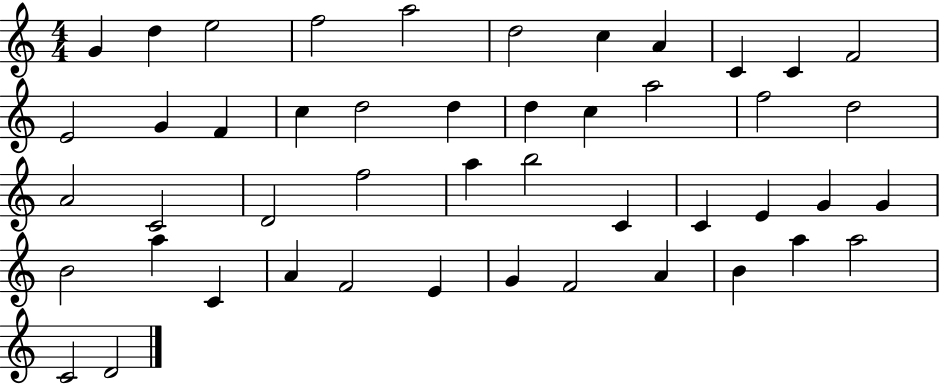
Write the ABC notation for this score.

X:1
T:
M:4/4
L:1/8
K:C
G2 d2 e4 | f4 a4 | d4 c2 A2 | C2 C2 F4 |
E4 G2 F2 | c2 d4 d2 | d2 c2 a4 | f4 d4 |
A4 C4 | D4 f4 | a2 b4 C2 | C2 E2 G2 G2 |
B4 a2 C2 | A2 F4 E2 | G2 F4 A2 | B2 a2 a4 |
C4 D4 |]